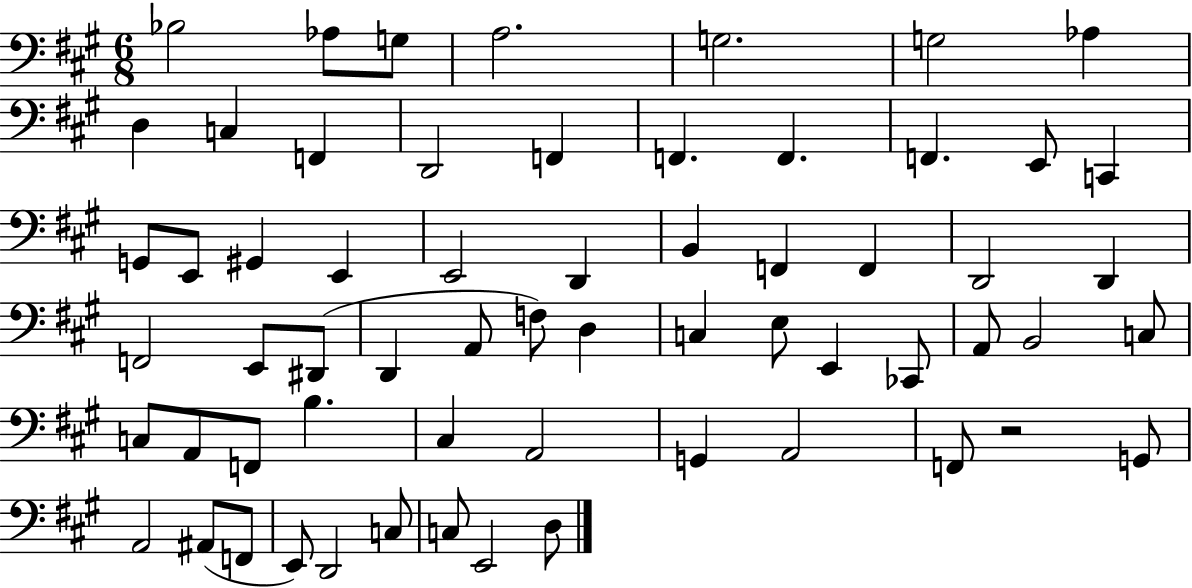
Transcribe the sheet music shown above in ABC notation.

X:1
T:
M:6/8
L:1/8
K:A clef=bass
_B,4 _A, =G, | A,6 | =G,6 | =G,4 _A,2 |
D,2 =C,2 =F,,2 | D,,4 =F,,2 | =F,,3 =F,,3 | =F,,3 E,, =C,,2 |
=G,, E,, ^G,,2 E,,2 | E,,4 D,,2 | B,,2 =F,,2 =F,,2 | D,,4 D,,2 |
=F,,4 E,, (^D,, | D,,2 A,, =F,) D,2 | =C,2 E, E,,2 _C,, | A,, B,,4 =C, |
=C, A,, =F,, B,3 | C,2 A,,4 | =G,,2 A,,4 | =F,, z4 =G,, |
A,,4 (^A,, =F,, | E,,) D,,4 =C, | =C, E,,4 D, |]